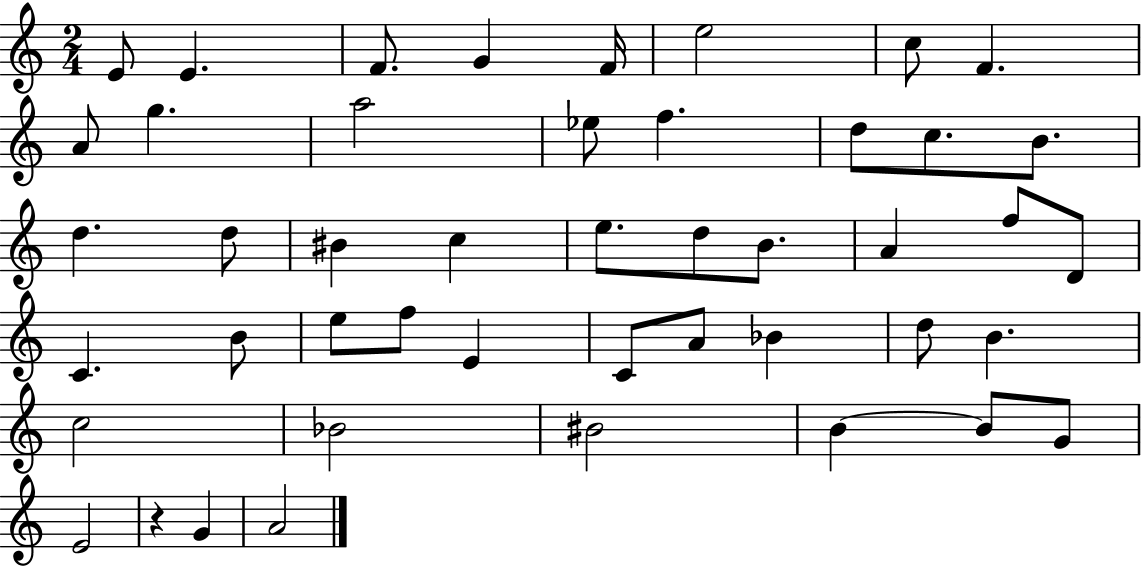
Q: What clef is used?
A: treble